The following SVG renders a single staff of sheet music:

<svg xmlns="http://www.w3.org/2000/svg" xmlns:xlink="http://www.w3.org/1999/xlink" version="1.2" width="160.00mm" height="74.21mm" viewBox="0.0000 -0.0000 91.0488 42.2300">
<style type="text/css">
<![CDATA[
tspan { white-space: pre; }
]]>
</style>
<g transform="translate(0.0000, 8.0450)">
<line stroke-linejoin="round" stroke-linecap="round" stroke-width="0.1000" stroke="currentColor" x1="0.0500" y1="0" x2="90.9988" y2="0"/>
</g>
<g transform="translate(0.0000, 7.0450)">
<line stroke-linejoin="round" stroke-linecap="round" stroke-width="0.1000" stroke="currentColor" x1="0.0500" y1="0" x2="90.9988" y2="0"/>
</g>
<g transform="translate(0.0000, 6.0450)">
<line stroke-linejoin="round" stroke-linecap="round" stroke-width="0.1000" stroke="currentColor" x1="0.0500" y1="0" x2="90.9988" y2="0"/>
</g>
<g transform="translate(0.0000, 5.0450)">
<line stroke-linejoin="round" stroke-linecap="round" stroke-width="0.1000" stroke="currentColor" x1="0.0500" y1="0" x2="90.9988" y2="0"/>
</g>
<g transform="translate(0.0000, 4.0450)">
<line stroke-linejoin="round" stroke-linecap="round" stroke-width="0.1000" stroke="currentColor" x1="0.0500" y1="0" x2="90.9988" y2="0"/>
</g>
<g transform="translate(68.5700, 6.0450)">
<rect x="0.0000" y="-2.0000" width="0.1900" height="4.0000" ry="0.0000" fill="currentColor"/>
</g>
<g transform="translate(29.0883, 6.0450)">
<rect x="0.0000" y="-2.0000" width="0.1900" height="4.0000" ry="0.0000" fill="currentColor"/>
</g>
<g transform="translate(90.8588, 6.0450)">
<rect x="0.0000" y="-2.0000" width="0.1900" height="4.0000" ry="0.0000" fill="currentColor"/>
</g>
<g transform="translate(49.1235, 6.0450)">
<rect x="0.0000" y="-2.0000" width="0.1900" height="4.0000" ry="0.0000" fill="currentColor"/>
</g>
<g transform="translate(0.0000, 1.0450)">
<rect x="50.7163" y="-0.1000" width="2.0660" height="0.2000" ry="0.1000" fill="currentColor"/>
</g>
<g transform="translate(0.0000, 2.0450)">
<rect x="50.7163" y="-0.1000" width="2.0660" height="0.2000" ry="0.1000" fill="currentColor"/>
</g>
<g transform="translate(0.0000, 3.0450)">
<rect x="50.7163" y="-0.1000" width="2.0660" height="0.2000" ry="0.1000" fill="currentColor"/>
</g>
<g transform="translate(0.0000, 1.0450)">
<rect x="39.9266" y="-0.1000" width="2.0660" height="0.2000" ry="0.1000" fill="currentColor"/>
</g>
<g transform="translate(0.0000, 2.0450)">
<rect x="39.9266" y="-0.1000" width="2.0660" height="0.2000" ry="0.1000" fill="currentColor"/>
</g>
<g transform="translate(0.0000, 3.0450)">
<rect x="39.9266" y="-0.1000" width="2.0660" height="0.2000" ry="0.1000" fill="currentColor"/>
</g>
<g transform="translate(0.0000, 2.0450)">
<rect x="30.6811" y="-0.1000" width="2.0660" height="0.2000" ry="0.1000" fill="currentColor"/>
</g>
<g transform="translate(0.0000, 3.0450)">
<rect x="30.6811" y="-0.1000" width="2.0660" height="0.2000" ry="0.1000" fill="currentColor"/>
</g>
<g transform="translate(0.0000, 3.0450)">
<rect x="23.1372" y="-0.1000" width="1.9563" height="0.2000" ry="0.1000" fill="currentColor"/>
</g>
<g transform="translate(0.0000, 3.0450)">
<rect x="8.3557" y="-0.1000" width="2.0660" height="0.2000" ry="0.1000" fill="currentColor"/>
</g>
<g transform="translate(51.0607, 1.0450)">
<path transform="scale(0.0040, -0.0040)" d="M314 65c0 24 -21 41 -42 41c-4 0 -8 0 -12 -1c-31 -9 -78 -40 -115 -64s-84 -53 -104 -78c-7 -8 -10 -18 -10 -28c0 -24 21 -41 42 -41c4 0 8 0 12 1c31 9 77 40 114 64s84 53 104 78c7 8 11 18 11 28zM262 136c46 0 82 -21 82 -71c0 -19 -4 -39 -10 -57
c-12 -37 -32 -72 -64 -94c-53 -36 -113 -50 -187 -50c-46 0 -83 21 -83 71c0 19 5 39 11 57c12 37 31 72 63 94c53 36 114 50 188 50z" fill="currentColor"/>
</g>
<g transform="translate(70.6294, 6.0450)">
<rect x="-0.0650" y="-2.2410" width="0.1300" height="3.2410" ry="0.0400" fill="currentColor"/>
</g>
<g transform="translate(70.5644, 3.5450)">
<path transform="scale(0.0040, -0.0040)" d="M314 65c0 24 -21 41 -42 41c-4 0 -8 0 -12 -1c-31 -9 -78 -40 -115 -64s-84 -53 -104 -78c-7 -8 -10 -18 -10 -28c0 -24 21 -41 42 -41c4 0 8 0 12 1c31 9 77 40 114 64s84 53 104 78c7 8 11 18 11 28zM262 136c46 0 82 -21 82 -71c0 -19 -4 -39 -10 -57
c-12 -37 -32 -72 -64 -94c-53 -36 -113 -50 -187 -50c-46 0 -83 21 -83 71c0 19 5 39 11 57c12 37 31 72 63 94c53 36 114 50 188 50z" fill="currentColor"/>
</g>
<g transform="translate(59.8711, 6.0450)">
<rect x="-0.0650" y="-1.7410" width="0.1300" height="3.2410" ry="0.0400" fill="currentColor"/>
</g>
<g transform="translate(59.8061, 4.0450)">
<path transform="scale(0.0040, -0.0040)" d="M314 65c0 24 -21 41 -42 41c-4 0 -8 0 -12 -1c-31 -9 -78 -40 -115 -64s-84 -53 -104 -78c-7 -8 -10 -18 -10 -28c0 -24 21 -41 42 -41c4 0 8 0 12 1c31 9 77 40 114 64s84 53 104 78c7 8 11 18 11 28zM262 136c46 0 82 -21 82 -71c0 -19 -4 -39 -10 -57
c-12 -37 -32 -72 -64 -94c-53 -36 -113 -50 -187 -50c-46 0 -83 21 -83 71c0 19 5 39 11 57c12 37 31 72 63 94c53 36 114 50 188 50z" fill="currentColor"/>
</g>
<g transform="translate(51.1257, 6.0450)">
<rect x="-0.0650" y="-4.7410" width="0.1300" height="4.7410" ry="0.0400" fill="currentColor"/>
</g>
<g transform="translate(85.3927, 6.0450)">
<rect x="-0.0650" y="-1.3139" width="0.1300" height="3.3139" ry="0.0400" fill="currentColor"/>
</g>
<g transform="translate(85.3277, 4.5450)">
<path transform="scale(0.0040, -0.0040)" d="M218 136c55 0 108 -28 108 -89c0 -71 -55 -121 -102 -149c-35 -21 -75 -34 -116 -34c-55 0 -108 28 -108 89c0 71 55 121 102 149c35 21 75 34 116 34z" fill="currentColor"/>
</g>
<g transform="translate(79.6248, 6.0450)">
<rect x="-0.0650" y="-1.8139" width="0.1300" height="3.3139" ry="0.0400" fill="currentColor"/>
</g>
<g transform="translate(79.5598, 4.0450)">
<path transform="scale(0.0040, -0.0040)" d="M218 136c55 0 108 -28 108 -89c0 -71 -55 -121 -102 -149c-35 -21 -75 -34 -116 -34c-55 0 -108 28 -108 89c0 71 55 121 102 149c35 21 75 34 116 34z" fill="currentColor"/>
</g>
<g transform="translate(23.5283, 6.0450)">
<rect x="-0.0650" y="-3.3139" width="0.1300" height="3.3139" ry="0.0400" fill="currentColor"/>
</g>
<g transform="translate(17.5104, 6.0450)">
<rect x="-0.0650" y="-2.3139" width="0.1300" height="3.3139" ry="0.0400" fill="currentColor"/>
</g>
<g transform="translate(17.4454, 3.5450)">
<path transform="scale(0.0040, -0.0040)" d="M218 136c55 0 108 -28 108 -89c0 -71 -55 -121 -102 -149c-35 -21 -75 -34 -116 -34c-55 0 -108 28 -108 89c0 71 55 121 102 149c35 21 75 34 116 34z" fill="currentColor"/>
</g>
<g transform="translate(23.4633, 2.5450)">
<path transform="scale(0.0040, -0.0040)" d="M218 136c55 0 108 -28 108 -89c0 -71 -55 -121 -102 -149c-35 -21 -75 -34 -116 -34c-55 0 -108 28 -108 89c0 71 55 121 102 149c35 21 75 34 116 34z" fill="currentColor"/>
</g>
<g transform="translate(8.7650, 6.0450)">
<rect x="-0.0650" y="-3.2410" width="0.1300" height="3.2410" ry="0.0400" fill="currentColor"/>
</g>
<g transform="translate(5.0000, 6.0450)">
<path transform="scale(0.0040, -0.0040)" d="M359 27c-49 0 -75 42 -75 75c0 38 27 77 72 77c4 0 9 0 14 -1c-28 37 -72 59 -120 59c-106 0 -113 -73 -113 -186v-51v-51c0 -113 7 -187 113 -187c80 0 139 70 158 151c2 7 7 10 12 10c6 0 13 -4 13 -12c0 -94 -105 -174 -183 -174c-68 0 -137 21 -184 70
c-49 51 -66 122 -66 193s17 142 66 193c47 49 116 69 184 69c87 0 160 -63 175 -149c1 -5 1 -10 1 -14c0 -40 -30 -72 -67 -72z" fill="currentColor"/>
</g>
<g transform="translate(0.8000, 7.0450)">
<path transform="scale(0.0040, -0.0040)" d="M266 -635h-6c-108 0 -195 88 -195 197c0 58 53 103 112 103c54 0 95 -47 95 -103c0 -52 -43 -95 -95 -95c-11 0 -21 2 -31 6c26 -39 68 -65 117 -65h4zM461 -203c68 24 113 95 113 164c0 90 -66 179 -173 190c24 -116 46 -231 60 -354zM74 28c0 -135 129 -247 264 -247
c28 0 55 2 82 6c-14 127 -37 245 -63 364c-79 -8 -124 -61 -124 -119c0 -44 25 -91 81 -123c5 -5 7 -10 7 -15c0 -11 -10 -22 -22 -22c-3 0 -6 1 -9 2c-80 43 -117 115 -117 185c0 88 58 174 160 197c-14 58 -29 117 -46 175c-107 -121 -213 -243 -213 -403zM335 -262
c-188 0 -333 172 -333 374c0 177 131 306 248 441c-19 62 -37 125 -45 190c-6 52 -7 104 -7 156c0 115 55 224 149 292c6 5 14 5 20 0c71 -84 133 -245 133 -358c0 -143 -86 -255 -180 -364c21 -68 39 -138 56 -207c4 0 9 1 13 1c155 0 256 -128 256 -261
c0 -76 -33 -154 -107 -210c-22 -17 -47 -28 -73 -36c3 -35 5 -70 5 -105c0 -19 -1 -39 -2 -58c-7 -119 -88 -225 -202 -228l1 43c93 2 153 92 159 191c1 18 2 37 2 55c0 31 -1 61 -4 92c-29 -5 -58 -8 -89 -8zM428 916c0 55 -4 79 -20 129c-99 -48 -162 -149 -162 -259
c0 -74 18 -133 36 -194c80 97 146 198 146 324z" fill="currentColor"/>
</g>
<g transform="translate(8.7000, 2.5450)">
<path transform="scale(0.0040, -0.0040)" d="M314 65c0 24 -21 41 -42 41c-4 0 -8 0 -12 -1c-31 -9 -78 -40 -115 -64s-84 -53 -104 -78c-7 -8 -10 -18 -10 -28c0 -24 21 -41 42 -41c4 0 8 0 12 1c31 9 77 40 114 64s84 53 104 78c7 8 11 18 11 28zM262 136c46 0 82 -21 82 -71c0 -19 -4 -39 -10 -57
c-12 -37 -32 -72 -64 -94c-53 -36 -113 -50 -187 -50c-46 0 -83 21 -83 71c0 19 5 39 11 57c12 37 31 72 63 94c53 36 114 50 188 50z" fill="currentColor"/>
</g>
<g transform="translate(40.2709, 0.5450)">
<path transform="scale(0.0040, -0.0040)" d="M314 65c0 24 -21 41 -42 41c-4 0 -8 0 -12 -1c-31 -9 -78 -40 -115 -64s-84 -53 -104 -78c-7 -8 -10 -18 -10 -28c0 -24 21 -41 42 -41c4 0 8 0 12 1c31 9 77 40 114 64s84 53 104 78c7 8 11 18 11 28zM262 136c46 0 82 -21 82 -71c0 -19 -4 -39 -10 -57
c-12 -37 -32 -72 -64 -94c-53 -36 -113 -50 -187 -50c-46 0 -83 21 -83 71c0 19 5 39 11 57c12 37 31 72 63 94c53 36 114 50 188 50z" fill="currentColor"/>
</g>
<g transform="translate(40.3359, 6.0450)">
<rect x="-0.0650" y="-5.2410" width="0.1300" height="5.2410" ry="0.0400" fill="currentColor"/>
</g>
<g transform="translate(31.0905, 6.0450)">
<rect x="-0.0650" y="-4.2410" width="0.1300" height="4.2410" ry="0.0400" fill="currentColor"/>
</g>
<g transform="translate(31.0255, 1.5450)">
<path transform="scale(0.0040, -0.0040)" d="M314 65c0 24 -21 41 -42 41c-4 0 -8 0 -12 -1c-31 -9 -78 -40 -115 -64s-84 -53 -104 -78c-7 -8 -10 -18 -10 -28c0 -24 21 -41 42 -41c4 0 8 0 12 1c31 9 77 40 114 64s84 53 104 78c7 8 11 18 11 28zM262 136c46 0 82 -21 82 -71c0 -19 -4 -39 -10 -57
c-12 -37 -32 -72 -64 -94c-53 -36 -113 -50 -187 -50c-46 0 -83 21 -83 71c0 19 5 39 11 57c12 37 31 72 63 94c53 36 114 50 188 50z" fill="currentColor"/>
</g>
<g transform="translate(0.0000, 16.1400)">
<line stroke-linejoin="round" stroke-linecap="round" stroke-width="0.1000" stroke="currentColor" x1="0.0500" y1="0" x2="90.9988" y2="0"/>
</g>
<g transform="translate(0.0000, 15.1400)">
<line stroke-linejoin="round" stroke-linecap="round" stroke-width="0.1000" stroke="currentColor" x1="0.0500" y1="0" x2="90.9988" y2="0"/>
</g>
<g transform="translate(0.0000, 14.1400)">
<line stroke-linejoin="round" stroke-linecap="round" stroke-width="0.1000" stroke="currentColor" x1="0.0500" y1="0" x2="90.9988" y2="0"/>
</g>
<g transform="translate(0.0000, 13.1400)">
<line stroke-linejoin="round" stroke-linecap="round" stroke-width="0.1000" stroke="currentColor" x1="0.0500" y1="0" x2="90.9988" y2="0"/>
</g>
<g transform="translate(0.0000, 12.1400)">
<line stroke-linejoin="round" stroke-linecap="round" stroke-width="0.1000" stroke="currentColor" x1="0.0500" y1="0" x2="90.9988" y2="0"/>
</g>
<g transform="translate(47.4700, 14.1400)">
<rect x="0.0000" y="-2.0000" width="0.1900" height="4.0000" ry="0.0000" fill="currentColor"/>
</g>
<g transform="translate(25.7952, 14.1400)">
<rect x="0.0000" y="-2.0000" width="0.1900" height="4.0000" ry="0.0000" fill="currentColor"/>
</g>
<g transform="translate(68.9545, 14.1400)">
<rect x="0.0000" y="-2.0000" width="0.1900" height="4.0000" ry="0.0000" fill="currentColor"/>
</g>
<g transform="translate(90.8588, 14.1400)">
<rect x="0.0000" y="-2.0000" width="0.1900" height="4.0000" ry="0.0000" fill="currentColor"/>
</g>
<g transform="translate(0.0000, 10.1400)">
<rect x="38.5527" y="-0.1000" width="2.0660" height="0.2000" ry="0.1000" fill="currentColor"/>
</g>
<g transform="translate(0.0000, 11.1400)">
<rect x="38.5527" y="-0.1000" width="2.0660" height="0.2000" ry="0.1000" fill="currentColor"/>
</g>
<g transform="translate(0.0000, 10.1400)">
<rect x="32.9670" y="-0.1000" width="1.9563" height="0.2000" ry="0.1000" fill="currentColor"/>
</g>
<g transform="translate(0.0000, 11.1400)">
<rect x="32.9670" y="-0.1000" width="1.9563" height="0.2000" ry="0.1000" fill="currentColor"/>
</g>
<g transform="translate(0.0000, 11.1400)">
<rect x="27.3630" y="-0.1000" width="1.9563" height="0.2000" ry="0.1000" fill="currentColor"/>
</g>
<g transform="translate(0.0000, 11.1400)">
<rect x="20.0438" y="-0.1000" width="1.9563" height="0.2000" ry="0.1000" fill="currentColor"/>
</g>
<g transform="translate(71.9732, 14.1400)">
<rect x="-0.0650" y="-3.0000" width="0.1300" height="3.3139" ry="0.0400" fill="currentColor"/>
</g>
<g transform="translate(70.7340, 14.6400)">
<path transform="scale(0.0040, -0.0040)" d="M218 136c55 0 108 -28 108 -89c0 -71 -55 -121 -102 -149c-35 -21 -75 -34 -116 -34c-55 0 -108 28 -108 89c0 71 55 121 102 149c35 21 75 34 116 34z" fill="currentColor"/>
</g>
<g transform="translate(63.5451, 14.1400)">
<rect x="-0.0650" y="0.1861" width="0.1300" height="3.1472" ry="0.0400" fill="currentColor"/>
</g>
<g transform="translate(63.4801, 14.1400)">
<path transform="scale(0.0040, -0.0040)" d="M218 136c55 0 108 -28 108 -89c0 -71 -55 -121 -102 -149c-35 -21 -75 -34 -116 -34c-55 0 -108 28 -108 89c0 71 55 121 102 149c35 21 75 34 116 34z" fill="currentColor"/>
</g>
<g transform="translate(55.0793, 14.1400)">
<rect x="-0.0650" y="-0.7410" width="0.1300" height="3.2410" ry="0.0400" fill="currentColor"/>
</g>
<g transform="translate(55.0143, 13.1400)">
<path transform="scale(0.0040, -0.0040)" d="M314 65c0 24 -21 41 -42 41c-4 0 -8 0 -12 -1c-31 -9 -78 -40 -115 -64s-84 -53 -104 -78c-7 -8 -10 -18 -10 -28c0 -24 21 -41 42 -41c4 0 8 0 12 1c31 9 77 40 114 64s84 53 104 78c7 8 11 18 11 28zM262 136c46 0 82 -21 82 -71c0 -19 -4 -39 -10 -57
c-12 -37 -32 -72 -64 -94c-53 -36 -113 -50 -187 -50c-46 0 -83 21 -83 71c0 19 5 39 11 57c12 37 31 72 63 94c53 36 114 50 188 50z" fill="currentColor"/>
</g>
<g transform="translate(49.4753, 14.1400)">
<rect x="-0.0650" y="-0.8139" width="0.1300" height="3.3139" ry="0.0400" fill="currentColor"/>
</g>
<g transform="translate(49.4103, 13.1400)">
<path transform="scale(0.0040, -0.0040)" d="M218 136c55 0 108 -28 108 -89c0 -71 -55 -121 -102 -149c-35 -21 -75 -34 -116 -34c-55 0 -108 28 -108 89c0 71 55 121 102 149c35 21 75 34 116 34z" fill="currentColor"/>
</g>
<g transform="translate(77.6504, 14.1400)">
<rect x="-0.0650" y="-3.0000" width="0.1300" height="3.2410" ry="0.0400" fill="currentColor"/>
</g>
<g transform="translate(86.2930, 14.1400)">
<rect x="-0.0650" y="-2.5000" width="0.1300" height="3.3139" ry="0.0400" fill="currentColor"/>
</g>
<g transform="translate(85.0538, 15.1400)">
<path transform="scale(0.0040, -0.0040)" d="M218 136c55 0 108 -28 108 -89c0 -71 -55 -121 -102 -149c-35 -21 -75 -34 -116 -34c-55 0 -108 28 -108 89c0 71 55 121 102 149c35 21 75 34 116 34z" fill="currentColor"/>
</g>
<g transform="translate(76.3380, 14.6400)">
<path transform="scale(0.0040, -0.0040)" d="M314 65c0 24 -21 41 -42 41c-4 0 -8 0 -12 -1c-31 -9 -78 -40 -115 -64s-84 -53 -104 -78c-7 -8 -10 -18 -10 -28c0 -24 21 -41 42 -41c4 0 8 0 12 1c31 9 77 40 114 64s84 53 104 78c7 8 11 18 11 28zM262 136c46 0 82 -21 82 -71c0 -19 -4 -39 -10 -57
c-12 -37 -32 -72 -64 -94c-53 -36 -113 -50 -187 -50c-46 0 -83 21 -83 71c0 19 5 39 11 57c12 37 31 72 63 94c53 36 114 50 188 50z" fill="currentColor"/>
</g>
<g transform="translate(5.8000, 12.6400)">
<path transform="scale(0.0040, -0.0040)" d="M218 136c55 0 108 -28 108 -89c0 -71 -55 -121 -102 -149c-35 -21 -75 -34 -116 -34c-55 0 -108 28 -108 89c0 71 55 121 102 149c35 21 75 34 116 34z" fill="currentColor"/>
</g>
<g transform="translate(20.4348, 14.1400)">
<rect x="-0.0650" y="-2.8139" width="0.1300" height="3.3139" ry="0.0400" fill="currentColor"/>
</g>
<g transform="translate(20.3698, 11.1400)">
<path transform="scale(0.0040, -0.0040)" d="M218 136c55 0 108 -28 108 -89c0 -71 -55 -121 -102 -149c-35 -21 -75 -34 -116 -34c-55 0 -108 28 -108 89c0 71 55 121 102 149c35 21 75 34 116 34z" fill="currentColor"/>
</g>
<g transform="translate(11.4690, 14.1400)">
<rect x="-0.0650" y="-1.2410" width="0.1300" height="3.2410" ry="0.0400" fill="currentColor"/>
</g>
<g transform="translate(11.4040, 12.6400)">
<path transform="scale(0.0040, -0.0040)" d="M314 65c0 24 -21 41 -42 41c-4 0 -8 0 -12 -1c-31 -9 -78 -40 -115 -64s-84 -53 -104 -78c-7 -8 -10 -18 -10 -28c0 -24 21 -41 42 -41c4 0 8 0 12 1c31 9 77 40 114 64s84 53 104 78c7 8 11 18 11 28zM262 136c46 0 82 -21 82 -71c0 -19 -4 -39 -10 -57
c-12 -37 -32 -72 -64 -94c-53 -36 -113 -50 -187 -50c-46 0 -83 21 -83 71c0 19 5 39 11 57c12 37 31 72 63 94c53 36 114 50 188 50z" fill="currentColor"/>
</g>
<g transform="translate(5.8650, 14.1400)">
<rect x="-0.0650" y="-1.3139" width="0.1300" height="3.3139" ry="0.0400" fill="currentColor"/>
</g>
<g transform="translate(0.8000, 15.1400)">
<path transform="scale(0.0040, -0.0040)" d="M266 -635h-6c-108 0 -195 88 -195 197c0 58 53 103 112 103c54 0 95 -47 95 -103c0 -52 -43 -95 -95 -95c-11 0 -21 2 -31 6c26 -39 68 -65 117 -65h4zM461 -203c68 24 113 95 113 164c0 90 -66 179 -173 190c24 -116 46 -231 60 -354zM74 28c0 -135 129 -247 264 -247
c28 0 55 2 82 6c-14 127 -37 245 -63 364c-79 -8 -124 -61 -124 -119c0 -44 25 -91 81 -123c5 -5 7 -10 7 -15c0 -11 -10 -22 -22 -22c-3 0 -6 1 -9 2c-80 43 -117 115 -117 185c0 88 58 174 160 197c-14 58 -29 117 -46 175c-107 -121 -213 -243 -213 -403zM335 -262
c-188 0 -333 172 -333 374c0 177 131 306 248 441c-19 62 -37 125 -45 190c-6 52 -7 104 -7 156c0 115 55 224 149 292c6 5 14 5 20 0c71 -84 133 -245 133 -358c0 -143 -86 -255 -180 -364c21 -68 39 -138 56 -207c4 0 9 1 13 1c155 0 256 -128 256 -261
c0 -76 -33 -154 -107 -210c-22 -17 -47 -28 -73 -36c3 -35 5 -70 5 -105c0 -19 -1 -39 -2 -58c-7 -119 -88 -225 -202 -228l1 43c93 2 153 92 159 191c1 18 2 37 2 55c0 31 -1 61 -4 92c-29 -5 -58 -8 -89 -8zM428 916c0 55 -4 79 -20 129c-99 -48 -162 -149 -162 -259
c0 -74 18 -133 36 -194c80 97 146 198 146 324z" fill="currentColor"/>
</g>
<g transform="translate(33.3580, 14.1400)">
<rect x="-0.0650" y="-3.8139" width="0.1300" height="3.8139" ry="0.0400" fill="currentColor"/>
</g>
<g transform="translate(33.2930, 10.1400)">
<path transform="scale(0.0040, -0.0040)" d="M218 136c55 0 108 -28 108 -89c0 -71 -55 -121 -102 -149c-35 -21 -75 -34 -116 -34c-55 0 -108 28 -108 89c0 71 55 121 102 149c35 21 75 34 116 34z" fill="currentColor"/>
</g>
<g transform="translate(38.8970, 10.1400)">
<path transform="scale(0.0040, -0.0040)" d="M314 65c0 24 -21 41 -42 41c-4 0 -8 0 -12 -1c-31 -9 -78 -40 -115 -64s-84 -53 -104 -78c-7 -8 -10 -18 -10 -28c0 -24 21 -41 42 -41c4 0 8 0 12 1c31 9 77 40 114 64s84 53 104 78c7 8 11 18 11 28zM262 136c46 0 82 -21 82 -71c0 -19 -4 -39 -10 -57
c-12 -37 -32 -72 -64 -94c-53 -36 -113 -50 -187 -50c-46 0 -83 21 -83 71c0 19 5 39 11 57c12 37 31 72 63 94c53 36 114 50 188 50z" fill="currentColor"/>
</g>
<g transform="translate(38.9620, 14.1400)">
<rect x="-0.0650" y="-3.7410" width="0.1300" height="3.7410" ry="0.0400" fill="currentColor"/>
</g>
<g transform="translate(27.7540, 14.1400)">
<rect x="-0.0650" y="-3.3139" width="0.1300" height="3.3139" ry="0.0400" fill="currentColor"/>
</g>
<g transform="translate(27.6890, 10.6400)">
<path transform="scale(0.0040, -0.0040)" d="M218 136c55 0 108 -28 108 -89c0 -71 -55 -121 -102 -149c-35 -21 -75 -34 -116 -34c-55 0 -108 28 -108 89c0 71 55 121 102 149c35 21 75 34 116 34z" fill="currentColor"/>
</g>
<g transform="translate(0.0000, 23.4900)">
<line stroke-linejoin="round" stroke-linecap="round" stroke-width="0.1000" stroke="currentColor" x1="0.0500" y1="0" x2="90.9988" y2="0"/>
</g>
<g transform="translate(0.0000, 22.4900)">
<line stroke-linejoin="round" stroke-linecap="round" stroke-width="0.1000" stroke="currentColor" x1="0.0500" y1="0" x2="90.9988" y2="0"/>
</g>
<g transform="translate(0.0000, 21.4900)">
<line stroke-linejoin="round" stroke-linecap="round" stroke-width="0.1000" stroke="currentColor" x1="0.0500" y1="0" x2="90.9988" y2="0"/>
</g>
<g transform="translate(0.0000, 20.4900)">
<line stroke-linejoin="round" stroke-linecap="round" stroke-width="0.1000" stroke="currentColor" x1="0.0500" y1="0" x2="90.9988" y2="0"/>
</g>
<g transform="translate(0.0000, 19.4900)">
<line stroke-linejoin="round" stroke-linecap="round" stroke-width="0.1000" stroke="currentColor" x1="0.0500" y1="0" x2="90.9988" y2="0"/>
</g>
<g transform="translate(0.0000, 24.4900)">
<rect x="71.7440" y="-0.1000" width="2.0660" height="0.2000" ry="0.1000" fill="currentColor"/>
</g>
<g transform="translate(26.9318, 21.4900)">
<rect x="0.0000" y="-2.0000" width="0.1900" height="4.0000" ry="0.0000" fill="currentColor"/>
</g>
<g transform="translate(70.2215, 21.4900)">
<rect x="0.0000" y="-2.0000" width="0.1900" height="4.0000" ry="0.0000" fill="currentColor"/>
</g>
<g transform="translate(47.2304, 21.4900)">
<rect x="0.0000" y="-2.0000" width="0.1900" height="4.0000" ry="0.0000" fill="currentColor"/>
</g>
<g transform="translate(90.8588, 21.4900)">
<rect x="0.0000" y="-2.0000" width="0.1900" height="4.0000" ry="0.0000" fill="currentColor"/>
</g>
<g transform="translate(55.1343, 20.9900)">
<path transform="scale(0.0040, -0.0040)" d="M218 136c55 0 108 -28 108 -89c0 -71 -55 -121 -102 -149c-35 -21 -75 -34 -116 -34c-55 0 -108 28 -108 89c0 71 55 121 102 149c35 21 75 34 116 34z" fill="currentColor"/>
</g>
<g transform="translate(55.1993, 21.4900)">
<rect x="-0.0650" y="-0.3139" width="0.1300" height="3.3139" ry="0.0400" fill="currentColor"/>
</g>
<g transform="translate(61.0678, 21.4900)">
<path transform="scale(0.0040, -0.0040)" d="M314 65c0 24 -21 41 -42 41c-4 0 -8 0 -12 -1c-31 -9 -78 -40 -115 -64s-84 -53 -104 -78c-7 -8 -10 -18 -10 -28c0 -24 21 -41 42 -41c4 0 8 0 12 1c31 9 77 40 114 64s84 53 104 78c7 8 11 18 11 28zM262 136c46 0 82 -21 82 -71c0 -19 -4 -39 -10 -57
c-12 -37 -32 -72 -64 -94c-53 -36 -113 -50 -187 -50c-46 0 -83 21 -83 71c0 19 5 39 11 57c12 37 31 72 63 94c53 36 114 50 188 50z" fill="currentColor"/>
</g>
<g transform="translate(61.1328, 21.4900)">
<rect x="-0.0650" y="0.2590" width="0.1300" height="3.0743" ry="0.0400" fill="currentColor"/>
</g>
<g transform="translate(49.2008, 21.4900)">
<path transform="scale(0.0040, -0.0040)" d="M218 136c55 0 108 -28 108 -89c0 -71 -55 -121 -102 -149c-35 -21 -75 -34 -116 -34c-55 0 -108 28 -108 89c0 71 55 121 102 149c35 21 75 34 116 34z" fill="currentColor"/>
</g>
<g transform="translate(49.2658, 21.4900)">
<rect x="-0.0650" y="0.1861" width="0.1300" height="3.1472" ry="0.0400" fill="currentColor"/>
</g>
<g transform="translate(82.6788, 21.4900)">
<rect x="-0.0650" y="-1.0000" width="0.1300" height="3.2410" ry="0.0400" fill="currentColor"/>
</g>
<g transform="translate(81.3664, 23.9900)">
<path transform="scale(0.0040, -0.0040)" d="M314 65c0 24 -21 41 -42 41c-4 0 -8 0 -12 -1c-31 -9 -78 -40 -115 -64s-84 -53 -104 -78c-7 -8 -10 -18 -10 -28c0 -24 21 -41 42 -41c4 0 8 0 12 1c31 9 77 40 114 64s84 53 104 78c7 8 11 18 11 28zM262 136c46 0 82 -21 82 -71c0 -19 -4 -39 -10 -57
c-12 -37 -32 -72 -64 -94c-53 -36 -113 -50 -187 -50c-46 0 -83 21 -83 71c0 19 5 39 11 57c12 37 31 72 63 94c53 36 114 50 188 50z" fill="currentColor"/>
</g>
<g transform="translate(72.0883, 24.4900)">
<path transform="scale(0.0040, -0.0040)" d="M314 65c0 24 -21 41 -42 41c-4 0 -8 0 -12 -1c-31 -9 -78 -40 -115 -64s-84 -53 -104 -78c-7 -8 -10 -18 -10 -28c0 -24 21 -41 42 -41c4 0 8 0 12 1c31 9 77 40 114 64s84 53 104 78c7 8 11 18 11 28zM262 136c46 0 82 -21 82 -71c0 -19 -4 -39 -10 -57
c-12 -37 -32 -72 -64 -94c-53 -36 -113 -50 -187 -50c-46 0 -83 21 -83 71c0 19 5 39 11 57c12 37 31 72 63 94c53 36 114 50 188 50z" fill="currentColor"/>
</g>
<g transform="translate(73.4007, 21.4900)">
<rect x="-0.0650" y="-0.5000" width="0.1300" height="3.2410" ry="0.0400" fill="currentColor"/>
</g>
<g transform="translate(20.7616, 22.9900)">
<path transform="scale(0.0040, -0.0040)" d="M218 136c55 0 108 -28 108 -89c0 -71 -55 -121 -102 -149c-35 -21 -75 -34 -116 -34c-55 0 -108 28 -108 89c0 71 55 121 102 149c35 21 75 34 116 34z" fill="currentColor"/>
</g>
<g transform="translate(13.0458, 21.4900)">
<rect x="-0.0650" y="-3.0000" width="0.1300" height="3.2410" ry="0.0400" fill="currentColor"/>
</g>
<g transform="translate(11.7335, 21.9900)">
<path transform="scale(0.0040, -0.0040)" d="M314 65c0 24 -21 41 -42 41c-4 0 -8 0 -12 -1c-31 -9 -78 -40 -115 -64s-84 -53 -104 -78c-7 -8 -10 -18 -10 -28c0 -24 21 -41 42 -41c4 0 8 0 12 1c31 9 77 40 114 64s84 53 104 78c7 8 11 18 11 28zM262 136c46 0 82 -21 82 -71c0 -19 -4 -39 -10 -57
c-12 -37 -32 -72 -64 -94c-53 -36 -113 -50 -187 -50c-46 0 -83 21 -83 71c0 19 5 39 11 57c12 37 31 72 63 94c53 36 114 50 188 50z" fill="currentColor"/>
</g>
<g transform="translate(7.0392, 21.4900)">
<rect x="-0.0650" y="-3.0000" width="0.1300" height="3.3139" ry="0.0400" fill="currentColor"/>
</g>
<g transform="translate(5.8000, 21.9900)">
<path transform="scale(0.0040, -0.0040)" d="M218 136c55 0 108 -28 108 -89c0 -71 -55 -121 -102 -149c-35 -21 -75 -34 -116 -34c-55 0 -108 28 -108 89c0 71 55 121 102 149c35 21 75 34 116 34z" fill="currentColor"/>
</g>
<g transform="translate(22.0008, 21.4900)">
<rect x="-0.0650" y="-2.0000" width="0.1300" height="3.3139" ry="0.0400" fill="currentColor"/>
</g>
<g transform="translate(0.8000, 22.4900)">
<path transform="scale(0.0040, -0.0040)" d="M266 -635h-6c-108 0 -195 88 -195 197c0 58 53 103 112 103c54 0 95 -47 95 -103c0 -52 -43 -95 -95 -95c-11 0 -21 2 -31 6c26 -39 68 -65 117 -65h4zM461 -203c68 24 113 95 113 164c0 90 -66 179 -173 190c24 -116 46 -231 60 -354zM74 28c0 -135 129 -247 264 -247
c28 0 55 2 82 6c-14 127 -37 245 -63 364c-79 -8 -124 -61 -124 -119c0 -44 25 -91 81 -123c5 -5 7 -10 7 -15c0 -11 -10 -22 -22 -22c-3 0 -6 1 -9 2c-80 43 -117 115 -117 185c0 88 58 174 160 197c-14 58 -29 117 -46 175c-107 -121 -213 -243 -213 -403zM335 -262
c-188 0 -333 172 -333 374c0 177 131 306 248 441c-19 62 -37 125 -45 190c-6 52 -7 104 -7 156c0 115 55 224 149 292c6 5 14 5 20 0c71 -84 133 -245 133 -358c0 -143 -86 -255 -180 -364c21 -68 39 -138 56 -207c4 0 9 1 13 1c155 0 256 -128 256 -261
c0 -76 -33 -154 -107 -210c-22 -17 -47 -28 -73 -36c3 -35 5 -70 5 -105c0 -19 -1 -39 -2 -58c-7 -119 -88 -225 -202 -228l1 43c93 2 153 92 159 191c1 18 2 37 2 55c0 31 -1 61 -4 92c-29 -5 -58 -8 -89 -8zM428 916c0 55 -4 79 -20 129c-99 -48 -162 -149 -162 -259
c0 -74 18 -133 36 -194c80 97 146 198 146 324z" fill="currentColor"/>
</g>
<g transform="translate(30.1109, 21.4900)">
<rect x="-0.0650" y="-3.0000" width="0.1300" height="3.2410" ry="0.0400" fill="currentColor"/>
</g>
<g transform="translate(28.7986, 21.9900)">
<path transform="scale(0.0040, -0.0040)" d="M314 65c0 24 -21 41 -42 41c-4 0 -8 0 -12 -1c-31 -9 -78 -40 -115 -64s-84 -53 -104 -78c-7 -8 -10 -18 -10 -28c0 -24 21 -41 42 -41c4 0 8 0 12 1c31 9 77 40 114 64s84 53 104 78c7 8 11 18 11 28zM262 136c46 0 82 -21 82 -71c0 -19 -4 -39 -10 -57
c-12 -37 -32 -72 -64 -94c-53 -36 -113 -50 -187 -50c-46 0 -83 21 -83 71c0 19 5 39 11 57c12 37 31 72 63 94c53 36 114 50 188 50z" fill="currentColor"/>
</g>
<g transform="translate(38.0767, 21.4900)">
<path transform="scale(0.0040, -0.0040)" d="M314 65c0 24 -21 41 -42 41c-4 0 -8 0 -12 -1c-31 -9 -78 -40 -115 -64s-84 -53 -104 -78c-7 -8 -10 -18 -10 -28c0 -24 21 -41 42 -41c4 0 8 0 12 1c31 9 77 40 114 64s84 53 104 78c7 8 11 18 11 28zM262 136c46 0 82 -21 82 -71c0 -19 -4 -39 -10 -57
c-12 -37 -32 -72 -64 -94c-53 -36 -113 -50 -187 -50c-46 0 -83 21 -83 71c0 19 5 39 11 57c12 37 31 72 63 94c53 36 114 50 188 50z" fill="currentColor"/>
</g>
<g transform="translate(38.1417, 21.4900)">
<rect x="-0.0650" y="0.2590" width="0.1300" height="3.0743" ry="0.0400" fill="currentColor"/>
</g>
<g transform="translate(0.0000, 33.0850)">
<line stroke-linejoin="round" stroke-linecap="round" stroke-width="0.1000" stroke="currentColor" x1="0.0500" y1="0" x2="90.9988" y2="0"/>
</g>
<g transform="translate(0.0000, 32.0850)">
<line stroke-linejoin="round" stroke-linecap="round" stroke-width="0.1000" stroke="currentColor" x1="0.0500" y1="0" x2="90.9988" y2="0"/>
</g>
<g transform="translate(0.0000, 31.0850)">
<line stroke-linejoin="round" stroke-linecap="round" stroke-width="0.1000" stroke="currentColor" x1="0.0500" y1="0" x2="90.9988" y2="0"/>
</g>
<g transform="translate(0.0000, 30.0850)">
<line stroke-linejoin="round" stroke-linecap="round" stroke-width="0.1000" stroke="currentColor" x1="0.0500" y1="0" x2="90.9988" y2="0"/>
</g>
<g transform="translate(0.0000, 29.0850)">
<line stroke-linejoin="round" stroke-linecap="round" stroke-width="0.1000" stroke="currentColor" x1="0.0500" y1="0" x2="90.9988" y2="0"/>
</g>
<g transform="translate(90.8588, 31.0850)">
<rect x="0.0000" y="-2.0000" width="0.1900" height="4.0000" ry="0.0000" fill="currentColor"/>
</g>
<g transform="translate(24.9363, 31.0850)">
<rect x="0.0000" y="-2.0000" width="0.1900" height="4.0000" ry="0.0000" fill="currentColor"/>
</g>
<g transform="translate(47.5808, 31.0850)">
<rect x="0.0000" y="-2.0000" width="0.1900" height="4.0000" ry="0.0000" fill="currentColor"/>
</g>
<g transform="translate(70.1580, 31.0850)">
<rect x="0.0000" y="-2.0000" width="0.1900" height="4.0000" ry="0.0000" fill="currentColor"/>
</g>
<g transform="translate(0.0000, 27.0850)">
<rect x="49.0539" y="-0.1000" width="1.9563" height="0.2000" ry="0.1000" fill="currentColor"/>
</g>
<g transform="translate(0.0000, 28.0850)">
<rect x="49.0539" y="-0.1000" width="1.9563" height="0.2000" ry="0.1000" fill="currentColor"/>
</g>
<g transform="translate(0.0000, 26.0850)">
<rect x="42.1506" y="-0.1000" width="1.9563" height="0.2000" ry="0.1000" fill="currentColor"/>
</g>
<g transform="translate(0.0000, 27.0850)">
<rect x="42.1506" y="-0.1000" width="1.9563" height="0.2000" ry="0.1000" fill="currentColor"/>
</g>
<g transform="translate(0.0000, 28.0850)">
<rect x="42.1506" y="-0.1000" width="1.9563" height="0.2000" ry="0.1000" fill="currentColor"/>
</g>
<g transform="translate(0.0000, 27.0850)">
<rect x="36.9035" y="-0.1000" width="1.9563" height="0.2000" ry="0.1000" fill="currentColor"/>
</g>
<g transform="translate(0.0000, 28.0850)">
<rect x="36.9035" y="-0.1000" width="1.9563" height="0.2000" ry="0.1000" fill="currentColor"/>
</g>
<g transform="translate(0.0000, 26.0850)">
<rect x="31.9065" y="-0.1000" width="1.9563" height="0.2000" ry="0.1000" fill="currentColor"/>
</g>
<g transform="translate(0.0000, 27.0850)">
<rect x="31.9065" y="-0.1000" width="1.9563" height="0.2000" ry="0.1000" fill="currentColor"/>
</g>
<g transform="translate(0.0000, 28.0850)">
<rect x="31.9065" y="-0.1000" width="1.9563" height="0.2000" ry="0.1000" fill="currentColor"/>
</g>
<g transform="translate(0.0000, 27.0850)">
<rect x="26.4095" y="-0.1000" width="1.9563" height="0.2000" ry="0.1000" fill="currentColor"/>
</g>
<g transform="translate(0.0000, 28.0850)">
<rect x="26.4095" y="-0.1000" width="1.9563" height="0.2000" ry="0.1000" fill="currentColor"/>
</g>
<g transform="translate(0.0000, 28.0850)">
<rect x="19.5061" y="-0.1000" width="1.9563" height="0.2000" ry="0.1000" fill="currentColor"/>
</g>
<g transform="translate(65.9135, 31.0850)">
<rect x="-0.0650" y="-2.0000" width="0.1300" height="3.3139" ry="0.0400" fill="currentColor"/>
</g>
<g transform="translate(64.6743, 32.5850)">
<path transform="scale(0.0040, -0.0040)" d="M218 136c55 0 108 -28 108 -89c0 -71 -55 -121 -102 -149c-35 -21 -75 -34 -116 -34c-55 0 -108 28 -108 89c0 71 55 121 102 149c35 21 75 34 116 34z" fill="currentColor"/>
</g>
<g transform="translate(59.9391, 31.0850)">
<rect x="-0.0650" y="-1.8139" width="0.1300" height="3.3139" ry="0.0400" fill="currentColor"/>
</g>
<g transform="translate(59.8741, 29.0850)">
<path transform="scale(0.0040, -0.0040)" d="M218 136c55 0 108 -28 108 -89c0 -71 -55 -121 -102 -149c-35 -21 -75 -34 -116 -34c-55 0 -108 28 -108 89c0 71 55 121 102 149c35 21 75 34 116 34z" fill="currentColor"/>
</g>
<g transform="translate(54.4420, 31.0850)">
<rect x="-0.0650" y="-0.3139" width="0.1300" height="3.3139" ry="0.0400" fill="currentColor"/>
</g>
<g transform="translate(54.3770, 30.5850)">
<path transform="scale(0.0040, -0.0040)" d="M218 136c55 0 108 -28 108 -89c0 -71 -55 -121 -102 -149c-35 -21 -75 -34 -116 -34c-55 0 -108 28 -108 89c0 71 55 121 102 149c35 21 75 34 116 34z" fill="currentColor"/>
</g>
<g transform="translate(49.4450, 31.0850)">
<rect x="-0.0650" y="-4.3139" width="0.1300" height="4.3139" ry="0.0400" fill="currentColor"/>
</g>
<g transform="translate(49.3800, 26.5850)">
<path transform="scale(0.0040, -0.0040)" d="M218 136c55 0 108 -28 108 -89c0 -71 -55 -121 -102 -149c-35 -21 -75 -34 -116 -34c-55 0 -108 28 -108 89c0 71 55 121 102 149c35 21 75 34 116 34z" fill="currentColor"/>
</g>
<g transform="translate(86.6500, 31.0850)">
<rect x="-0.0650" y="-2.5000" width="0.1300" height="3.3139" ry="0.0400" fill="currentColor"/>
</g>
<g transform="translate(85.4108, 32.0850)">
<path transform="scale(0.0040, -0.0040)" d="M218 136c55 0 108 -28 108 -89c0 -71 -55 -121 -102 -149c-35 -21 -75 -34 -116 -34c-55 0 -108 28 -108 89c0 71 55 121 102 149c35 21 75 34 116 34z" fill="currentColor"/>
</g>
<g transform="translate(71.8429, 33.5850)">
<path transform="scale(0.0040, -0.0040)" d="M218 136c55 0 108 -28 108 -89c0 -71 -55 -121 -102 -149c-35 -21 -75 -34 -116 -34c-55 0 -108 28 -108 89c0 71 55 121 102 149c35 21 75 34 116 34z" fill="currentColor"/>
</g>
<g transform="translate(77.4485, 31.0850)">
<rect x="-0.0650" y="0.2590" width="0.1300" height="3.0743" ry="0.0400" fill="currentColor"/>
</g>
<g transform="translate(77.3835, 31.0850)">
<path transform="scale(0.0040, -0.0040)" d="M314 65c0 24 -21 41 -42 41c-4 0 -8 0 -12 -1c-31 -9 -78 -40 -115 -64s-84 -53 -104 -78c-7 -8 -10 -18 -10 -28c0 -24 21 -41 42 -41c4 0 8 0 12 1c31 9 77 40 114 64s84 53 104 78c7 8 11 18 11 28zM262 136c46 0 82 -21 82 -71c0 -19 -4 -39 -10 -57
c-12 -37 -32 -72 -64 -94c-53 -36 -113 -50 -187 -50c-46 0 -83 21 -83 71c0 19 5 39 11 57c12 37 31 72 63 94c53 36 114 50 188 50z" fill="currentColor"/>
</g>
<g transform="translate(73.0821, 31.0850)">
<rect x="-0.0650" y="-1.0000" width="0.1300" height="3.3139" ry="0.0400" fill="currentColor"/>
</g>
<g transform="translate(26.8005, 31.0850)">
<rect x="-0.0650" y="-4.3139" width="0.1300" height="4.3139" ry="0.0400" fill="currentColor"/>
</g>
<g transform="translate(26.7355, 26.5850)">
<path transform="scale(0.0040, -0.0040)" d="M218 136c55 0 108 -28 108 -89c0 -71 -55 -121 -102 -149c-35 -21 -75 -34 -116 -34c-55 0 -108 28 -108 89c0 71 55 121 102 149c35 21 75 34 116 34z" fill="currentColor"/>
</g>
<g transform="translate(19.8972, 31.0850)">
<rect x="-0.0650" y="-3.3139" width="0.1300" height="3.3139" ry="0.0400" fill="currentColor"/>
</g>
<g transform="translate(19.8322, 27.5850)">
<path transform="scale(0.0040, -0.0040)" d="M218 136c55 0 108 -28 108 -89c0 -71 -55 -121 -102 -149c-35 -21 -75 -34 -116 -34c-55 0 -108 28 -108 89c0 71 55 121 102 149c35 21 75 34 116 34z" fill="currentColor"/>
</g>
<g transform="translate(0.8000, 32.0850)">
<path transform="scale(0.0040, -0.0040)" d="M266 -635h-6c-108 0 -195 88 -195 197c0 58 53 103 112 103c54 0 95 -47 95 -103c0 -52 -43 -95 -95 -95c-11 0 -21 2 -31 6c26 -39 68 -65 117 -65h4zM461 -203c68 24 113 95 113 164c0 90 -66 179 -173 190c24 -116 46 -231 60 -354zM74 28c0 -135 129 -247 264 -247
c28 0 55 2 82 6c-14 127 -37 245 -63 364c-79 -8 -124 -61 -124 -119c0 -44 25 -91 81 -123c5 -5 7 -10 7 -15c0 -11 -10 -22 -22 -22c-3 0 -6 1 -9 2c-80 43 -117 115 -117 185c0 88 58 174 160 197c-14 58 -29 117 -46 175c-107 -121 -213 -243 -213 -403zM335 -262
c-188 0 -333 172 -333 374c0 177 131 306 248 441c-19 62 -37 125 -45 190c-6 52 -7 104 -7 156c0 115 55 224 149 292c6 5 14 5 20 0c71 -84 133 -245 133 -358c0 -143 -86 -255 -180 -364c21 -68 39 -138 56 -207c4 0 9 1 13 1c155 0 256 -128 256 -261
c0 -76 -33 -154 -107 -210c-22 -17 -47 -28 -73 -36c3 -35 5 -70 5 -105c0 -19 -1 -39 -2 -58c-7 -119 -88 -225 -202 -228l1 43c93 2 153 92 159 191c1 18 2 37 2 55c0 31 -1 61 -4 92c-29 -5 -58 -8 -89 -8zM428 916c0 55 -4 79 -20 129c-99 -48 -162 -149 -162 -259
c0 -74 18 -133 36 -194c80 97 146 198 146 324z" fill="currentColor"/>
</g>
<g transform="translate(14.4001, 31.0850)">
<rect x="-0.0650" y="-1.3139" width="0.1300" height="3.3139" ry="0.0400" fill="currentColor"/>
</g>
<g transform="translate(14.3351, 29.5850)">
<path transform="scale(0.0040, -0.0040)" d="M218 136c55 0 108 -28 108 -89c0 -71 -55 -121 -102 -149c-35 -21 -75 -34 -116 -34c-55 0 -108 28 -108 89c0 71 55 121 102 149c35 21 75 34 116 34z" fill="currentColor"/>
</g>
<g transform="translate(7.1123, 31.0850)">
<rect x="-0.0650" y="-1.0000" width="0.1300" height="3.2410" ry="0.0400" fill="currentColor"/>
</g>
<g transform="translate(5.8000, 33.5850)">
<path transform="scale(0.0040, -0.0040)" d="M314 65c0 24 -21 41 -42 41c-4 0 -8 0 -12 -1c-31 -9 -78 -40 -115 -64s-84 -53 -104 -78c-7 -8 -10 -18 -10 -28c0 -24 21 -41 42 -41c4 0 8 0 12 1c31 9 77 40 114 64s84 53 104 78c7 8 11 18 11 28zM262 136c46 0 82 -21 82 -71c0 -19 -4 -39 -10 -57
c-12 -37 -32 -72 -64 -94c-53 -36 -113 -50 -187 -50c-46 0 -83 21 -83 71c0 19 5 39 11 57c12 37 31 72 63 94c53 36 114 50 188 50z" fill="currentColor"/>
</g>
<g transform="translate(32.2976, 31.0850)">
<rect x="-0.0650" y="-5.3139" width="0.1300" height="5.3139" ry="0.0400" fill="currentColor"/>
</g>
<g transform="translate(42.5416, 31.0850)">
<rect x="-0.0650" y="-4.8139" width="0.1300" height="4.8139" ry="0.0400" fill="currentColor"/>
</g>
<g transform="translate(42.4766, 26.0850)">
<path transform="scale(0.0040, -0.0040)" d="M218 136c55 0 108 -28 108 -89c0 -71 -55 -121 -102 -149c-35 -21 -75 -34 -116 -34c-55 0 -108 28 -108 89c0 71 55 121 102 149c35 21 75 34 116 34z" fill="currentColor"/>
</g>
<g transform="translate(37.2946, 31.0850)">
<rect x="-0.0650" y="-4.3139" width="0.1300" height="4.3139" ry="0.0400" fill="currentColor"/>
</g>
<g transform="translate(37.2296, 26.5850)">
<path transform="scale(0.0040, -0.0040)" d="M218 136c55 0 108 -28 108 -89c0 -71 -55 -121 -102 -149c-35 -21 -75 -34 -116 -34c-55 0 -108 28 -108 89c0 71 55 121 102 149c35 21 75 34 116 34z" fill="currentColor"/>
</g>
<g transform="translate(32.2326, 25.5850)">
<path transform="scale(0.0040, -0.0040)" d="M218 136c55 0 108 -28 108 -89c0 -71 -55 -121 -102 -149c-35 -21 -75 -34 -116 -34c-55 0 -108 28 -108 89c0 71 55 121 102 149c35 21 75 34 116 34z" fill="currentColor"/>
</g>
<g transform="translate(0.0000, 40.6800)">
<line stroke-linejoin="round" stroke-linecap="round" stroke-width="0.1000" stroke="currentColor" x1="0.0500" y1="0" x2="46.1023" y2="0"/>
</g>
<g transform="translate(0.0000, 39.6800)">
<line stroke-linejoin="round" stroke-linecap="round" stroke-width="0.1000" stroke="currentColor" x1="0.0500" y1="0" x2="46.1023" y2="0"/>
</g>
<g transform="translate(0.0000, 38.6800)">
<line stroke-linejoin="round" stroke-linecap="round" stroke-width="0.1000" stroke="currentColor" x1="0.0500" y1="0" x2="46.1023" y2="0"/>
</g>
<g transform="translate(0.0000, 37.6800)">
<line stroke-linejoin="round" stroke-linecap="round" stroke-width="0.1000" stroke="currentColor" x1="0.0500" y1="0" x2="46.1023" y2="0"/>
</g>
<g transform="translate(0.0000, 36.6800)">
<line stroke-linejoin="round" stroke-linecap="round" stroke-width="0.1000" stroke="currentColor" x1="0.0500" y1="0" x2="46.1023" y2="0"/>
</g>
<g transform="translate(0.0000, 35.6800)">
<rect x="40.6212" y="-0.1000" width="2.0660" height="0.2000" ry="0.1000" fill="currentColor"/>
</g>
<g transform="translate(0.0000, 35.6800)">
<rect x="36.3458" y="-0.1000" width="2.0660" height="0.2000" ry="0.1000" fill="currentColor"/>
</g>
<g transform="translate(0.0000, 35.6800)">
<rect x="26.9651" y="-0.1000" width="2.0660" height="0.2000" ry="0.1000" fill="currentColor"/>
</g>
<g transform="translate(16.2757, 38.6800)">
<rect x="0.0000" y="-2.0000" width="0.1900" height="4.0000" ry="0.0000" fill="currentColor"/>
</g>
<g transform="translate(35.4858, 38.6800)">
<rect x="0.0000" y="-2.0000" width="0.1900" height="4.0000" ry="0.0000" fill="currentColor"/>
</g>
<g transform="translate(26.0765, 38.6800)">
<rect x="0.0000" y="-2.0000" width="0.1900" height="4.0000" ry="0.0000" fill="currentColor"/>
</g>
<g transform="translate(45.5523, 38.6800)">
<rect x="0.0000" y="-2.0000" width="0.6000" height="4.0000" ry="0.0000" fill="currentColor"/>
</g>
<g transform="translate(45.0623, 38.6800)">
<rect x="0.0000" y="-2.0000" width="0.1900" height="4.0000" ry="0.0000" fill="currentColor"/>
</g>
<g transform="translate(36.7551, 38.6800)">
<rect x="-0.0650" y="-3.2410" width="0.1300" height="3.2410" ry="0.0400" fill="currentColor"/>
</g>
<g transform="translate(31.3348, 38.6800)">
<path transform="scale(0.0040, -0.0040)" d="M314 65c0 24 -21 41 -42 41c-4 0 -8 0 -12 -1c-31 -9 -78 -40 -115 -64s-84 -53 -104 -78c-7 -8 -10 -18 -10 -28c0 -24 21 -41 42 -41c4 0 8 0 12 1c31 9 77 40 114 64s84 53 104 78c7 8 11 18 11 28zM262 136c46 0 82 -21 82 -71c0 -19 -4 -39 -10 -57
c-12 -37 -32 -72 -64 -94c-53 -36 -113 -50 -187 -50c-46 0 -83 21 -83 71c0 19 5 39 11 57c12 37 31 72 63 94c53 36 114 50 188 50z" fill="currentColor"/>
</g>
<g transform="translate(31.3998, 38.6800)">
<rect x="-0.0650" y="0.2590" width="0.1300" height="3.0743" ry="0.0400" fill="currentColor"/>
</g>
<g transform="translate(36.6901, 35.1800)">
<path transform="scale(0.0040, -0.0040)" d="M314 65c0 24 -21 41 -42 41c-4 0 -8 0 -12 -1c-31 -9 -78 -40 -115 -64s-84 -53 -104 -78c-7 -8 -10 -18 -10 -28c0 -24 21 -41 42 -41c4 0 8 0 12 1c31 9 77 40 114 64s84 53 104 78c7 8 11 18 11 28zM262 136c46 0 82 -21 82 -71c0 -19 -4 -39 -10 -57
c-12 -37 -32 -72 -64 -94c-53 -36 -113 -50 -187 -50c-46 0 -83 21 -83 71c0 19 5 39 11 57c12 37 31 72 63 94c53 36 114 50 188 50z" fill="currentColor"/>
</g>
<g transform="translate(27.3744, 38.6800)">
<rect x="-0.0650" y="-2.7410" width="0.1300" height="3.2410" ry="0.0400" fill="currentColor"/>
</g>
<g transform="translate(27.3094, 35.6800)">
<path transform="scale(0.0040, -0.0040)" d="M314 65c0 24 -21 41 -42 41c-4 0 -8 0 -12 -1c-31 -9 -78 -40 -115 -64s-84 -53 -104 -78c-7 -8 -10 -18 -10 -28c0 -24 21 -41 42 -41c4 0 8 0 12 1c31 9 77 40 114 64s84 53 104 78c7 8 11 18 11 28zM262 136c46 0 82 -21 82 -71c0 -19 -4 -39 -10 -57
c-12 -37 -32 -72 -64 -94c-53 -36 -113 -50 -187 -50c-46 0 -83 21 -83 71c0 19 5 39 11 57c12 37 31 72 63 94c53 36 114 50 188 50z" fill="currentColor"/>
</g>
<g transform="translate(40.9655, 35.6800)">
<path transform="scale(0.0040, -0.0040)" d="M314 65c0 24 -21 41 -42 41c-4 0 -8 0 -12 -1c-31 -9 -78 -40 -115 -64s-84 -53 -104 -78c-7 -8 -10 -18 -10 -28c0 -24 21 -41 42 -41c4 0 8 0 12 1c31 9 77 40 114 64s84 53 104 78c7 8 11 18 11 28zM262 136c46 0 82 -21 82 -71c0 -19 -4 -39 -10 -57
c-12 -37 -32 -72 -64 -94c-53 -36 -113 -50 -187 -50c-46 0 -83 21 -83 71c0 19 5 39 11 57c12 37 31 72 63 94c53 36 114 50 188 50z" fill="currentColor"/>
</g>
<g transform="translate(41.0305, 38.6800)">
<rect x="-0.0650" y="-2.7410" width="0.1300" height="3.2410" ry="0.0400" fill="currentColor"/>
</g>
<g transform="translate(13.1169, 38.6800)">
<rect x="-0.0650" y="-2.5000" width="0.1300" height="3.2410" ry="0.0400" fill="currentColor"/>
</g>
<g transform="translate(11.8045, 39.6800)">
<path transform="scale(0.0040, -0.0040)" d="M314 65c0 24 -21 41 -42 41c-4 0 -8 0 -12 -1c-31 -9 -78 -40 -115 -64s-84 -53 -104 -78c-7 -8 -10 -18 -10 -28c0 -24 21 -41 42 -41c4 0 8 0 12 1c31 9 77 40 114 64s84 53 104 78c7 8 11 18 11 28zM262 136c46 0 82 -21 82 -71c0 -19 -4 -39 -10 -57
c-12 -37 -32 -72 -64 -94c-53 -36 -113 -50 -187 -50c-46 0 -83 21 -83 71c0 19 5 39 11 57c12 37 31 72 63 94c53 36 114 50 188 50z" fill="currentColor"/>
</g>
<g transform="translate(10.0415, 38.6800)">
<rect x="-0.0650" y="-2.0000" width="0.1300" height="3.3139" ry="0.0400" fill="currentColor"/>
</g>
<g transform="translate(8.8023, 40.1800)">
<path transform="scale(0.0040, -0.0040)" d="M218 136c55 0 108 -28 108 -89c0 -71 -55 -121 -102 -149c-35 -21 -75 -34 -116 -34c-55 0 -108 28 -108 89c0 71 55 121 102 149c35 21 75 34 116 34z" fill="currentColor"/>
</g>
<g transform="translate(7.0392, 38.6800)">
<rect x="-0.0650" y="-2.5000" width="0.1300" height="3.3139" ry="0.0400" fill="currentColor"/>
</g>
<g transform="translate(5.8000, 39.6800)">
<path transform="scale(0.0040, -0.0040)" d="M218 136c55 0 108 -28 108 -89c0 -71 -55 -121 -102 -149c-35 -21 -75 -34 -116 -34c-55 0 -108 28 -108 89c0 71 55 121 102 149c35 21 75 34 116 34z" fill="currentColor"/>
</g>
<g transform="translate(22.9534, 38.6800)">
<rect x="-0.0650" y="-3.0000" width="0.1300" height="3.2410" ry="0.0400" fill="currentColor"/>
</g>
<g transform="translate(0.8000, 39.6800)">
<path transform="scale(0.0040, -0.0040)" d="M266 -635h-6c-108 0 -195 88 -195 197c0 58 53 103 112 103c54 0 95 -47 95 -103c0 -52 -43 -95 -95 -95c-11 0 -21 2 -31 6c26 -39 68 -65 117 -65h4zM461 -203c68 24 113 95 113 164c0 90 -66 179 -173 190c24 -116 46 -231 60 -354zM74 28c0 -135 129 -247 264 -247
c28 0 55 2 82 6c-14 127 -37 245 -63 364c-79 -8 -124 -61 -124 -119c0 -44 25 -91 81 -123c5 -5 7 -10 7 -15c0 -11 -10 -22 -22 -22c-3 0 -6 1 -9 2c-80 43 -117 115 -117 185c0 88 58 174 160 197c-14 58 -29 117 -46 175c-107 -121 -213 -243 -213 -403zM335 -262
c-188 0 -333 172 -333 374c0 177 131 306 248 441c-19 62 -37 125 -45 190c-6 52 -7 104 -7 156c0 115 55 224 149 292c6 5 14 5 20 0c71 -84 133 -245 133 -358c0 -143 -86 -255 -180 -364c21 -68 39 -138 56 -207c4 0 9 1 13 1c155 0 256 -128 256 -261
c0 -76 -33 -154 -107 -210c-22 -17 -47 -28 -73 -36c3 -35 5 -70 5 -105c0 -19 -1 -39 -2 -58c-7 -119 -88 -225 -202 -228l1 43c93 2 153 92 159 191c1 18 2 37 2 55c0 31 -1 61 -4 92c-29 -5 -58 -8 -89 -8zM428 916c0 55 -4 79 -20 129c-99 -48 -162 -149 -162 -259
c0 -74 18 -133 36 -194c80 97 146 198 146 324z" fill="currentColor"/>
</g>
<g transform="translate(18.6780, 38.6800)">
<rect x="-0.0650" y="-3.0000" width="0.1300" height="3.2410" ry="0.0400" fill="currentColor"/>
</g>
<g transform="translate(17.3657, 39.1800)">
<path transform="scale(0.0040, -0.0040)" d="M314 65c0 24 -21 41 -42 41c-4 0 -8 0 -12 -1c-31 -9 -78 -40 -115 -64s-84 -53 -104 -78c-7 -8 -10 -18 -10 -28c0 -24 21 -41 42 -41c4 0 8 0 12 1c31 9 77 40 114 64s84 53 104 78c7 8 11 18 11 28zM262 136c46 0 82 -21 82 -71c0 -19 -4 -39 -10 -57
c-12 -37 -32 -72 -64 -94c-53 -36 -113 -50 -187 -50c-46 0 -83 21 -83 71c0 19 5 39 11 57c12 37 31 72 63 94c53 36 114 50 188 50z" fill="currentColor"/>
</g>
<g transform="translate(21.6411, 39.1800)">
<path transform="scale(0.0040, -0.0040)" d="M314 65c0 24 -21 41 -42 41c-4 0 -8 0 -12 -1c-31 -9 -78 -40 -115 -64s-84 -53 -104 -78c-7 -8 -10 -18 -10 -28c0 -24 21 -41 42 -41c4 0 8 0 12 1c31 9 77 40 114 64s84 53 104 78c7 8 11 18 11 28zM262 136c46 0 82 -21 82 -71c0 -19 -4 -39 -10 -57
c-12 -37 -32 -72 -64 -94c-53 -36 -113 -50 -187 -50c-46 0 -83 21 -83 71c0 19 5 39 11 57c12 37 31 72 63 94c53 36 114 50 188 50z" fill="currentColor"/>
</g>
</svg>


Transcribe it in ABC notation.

X:1
T:
M:C
L:1/8
K:C
b4 g2 b2 | d'4 f'4 | e'4 f4 | g4 f2 e2 |
e2 e4 a2 | b2 c'2 c'4 | d2 d4 B2 | A2 A4 G2 |
A2 A4 F2 | A4 B4 | B2 c2 B4 | C4 D4 |
D4 e2 b2 | d'2 f'2 d'2 e'2 | d'2 c2 f2 F2 | D2 B4 G2 |
G2 F2 G4 | A4 A4 | a4 B4 | b4 a4 |]